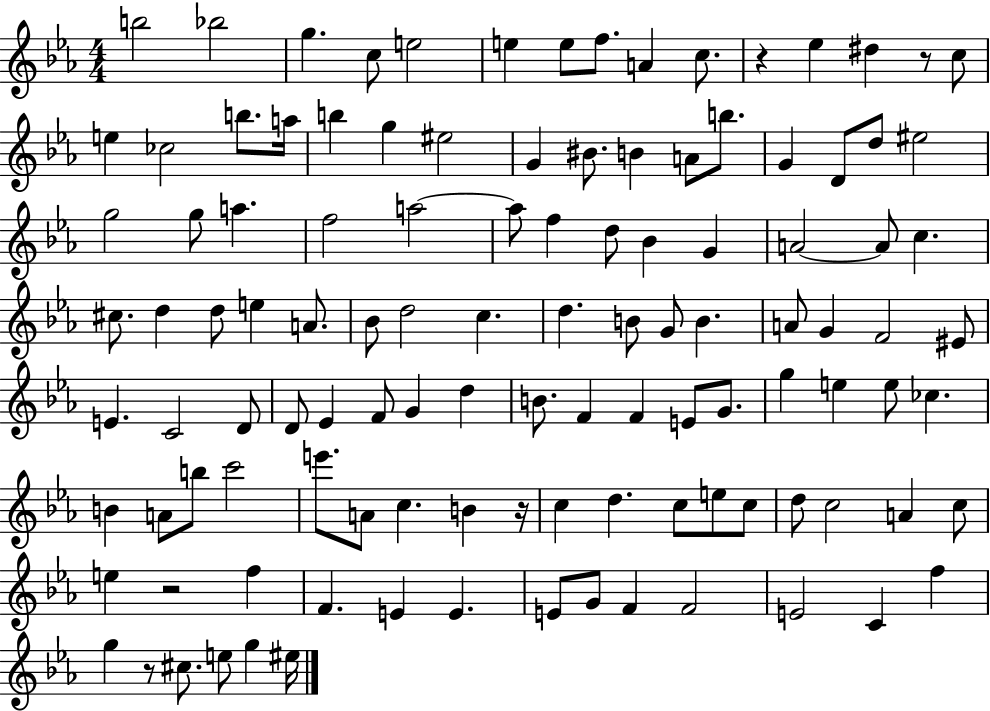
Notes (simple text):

B5/h Bb5/h G5/q. C5/e E5/h E5/q E5/e F5/e. A4/q C5/e. R/q Eb5/q D#5/q R/e C5/e E5/q Cb5/h B5/e. A5/s B5/q G5/q E#5/h G4/q B#4/e. B4/q A4/e B5/e. G4/q D4/e D5/e E#5/h G5/h G5/e A5/q. F5/h A5/h A5/e F5/q D5/e Bb4/q G4/q A4/h A4/e C5/q. C#5/e. D5/q D5/e E5/q A4/e. Bb4/e D5/h C5/q. D5/q. B4/e G4/e B4/q. A4/e G4/q F4/h E#4/e E4/q. C4/h D4/e D4/e Eb4/q F4/e G4/q D5/q B4/e. F4/q F4/q E4/e G4/e. G5/q E5/q E5/e Cb5/q. B4/q A4/e B5/e C6/h E6/e. A4/e C5/q. B4/q R/s C5/q D5/q. C5/e E5/e C5/e D5/e C5/h A4/q C5/e E5/q R/h F5/q F4/q. E4/q E4/q. E4/e G4/e F4/q F4/h E4/h C4/q F5/q G5/q R/e C#5/e. E5/e G5/q E#5/s